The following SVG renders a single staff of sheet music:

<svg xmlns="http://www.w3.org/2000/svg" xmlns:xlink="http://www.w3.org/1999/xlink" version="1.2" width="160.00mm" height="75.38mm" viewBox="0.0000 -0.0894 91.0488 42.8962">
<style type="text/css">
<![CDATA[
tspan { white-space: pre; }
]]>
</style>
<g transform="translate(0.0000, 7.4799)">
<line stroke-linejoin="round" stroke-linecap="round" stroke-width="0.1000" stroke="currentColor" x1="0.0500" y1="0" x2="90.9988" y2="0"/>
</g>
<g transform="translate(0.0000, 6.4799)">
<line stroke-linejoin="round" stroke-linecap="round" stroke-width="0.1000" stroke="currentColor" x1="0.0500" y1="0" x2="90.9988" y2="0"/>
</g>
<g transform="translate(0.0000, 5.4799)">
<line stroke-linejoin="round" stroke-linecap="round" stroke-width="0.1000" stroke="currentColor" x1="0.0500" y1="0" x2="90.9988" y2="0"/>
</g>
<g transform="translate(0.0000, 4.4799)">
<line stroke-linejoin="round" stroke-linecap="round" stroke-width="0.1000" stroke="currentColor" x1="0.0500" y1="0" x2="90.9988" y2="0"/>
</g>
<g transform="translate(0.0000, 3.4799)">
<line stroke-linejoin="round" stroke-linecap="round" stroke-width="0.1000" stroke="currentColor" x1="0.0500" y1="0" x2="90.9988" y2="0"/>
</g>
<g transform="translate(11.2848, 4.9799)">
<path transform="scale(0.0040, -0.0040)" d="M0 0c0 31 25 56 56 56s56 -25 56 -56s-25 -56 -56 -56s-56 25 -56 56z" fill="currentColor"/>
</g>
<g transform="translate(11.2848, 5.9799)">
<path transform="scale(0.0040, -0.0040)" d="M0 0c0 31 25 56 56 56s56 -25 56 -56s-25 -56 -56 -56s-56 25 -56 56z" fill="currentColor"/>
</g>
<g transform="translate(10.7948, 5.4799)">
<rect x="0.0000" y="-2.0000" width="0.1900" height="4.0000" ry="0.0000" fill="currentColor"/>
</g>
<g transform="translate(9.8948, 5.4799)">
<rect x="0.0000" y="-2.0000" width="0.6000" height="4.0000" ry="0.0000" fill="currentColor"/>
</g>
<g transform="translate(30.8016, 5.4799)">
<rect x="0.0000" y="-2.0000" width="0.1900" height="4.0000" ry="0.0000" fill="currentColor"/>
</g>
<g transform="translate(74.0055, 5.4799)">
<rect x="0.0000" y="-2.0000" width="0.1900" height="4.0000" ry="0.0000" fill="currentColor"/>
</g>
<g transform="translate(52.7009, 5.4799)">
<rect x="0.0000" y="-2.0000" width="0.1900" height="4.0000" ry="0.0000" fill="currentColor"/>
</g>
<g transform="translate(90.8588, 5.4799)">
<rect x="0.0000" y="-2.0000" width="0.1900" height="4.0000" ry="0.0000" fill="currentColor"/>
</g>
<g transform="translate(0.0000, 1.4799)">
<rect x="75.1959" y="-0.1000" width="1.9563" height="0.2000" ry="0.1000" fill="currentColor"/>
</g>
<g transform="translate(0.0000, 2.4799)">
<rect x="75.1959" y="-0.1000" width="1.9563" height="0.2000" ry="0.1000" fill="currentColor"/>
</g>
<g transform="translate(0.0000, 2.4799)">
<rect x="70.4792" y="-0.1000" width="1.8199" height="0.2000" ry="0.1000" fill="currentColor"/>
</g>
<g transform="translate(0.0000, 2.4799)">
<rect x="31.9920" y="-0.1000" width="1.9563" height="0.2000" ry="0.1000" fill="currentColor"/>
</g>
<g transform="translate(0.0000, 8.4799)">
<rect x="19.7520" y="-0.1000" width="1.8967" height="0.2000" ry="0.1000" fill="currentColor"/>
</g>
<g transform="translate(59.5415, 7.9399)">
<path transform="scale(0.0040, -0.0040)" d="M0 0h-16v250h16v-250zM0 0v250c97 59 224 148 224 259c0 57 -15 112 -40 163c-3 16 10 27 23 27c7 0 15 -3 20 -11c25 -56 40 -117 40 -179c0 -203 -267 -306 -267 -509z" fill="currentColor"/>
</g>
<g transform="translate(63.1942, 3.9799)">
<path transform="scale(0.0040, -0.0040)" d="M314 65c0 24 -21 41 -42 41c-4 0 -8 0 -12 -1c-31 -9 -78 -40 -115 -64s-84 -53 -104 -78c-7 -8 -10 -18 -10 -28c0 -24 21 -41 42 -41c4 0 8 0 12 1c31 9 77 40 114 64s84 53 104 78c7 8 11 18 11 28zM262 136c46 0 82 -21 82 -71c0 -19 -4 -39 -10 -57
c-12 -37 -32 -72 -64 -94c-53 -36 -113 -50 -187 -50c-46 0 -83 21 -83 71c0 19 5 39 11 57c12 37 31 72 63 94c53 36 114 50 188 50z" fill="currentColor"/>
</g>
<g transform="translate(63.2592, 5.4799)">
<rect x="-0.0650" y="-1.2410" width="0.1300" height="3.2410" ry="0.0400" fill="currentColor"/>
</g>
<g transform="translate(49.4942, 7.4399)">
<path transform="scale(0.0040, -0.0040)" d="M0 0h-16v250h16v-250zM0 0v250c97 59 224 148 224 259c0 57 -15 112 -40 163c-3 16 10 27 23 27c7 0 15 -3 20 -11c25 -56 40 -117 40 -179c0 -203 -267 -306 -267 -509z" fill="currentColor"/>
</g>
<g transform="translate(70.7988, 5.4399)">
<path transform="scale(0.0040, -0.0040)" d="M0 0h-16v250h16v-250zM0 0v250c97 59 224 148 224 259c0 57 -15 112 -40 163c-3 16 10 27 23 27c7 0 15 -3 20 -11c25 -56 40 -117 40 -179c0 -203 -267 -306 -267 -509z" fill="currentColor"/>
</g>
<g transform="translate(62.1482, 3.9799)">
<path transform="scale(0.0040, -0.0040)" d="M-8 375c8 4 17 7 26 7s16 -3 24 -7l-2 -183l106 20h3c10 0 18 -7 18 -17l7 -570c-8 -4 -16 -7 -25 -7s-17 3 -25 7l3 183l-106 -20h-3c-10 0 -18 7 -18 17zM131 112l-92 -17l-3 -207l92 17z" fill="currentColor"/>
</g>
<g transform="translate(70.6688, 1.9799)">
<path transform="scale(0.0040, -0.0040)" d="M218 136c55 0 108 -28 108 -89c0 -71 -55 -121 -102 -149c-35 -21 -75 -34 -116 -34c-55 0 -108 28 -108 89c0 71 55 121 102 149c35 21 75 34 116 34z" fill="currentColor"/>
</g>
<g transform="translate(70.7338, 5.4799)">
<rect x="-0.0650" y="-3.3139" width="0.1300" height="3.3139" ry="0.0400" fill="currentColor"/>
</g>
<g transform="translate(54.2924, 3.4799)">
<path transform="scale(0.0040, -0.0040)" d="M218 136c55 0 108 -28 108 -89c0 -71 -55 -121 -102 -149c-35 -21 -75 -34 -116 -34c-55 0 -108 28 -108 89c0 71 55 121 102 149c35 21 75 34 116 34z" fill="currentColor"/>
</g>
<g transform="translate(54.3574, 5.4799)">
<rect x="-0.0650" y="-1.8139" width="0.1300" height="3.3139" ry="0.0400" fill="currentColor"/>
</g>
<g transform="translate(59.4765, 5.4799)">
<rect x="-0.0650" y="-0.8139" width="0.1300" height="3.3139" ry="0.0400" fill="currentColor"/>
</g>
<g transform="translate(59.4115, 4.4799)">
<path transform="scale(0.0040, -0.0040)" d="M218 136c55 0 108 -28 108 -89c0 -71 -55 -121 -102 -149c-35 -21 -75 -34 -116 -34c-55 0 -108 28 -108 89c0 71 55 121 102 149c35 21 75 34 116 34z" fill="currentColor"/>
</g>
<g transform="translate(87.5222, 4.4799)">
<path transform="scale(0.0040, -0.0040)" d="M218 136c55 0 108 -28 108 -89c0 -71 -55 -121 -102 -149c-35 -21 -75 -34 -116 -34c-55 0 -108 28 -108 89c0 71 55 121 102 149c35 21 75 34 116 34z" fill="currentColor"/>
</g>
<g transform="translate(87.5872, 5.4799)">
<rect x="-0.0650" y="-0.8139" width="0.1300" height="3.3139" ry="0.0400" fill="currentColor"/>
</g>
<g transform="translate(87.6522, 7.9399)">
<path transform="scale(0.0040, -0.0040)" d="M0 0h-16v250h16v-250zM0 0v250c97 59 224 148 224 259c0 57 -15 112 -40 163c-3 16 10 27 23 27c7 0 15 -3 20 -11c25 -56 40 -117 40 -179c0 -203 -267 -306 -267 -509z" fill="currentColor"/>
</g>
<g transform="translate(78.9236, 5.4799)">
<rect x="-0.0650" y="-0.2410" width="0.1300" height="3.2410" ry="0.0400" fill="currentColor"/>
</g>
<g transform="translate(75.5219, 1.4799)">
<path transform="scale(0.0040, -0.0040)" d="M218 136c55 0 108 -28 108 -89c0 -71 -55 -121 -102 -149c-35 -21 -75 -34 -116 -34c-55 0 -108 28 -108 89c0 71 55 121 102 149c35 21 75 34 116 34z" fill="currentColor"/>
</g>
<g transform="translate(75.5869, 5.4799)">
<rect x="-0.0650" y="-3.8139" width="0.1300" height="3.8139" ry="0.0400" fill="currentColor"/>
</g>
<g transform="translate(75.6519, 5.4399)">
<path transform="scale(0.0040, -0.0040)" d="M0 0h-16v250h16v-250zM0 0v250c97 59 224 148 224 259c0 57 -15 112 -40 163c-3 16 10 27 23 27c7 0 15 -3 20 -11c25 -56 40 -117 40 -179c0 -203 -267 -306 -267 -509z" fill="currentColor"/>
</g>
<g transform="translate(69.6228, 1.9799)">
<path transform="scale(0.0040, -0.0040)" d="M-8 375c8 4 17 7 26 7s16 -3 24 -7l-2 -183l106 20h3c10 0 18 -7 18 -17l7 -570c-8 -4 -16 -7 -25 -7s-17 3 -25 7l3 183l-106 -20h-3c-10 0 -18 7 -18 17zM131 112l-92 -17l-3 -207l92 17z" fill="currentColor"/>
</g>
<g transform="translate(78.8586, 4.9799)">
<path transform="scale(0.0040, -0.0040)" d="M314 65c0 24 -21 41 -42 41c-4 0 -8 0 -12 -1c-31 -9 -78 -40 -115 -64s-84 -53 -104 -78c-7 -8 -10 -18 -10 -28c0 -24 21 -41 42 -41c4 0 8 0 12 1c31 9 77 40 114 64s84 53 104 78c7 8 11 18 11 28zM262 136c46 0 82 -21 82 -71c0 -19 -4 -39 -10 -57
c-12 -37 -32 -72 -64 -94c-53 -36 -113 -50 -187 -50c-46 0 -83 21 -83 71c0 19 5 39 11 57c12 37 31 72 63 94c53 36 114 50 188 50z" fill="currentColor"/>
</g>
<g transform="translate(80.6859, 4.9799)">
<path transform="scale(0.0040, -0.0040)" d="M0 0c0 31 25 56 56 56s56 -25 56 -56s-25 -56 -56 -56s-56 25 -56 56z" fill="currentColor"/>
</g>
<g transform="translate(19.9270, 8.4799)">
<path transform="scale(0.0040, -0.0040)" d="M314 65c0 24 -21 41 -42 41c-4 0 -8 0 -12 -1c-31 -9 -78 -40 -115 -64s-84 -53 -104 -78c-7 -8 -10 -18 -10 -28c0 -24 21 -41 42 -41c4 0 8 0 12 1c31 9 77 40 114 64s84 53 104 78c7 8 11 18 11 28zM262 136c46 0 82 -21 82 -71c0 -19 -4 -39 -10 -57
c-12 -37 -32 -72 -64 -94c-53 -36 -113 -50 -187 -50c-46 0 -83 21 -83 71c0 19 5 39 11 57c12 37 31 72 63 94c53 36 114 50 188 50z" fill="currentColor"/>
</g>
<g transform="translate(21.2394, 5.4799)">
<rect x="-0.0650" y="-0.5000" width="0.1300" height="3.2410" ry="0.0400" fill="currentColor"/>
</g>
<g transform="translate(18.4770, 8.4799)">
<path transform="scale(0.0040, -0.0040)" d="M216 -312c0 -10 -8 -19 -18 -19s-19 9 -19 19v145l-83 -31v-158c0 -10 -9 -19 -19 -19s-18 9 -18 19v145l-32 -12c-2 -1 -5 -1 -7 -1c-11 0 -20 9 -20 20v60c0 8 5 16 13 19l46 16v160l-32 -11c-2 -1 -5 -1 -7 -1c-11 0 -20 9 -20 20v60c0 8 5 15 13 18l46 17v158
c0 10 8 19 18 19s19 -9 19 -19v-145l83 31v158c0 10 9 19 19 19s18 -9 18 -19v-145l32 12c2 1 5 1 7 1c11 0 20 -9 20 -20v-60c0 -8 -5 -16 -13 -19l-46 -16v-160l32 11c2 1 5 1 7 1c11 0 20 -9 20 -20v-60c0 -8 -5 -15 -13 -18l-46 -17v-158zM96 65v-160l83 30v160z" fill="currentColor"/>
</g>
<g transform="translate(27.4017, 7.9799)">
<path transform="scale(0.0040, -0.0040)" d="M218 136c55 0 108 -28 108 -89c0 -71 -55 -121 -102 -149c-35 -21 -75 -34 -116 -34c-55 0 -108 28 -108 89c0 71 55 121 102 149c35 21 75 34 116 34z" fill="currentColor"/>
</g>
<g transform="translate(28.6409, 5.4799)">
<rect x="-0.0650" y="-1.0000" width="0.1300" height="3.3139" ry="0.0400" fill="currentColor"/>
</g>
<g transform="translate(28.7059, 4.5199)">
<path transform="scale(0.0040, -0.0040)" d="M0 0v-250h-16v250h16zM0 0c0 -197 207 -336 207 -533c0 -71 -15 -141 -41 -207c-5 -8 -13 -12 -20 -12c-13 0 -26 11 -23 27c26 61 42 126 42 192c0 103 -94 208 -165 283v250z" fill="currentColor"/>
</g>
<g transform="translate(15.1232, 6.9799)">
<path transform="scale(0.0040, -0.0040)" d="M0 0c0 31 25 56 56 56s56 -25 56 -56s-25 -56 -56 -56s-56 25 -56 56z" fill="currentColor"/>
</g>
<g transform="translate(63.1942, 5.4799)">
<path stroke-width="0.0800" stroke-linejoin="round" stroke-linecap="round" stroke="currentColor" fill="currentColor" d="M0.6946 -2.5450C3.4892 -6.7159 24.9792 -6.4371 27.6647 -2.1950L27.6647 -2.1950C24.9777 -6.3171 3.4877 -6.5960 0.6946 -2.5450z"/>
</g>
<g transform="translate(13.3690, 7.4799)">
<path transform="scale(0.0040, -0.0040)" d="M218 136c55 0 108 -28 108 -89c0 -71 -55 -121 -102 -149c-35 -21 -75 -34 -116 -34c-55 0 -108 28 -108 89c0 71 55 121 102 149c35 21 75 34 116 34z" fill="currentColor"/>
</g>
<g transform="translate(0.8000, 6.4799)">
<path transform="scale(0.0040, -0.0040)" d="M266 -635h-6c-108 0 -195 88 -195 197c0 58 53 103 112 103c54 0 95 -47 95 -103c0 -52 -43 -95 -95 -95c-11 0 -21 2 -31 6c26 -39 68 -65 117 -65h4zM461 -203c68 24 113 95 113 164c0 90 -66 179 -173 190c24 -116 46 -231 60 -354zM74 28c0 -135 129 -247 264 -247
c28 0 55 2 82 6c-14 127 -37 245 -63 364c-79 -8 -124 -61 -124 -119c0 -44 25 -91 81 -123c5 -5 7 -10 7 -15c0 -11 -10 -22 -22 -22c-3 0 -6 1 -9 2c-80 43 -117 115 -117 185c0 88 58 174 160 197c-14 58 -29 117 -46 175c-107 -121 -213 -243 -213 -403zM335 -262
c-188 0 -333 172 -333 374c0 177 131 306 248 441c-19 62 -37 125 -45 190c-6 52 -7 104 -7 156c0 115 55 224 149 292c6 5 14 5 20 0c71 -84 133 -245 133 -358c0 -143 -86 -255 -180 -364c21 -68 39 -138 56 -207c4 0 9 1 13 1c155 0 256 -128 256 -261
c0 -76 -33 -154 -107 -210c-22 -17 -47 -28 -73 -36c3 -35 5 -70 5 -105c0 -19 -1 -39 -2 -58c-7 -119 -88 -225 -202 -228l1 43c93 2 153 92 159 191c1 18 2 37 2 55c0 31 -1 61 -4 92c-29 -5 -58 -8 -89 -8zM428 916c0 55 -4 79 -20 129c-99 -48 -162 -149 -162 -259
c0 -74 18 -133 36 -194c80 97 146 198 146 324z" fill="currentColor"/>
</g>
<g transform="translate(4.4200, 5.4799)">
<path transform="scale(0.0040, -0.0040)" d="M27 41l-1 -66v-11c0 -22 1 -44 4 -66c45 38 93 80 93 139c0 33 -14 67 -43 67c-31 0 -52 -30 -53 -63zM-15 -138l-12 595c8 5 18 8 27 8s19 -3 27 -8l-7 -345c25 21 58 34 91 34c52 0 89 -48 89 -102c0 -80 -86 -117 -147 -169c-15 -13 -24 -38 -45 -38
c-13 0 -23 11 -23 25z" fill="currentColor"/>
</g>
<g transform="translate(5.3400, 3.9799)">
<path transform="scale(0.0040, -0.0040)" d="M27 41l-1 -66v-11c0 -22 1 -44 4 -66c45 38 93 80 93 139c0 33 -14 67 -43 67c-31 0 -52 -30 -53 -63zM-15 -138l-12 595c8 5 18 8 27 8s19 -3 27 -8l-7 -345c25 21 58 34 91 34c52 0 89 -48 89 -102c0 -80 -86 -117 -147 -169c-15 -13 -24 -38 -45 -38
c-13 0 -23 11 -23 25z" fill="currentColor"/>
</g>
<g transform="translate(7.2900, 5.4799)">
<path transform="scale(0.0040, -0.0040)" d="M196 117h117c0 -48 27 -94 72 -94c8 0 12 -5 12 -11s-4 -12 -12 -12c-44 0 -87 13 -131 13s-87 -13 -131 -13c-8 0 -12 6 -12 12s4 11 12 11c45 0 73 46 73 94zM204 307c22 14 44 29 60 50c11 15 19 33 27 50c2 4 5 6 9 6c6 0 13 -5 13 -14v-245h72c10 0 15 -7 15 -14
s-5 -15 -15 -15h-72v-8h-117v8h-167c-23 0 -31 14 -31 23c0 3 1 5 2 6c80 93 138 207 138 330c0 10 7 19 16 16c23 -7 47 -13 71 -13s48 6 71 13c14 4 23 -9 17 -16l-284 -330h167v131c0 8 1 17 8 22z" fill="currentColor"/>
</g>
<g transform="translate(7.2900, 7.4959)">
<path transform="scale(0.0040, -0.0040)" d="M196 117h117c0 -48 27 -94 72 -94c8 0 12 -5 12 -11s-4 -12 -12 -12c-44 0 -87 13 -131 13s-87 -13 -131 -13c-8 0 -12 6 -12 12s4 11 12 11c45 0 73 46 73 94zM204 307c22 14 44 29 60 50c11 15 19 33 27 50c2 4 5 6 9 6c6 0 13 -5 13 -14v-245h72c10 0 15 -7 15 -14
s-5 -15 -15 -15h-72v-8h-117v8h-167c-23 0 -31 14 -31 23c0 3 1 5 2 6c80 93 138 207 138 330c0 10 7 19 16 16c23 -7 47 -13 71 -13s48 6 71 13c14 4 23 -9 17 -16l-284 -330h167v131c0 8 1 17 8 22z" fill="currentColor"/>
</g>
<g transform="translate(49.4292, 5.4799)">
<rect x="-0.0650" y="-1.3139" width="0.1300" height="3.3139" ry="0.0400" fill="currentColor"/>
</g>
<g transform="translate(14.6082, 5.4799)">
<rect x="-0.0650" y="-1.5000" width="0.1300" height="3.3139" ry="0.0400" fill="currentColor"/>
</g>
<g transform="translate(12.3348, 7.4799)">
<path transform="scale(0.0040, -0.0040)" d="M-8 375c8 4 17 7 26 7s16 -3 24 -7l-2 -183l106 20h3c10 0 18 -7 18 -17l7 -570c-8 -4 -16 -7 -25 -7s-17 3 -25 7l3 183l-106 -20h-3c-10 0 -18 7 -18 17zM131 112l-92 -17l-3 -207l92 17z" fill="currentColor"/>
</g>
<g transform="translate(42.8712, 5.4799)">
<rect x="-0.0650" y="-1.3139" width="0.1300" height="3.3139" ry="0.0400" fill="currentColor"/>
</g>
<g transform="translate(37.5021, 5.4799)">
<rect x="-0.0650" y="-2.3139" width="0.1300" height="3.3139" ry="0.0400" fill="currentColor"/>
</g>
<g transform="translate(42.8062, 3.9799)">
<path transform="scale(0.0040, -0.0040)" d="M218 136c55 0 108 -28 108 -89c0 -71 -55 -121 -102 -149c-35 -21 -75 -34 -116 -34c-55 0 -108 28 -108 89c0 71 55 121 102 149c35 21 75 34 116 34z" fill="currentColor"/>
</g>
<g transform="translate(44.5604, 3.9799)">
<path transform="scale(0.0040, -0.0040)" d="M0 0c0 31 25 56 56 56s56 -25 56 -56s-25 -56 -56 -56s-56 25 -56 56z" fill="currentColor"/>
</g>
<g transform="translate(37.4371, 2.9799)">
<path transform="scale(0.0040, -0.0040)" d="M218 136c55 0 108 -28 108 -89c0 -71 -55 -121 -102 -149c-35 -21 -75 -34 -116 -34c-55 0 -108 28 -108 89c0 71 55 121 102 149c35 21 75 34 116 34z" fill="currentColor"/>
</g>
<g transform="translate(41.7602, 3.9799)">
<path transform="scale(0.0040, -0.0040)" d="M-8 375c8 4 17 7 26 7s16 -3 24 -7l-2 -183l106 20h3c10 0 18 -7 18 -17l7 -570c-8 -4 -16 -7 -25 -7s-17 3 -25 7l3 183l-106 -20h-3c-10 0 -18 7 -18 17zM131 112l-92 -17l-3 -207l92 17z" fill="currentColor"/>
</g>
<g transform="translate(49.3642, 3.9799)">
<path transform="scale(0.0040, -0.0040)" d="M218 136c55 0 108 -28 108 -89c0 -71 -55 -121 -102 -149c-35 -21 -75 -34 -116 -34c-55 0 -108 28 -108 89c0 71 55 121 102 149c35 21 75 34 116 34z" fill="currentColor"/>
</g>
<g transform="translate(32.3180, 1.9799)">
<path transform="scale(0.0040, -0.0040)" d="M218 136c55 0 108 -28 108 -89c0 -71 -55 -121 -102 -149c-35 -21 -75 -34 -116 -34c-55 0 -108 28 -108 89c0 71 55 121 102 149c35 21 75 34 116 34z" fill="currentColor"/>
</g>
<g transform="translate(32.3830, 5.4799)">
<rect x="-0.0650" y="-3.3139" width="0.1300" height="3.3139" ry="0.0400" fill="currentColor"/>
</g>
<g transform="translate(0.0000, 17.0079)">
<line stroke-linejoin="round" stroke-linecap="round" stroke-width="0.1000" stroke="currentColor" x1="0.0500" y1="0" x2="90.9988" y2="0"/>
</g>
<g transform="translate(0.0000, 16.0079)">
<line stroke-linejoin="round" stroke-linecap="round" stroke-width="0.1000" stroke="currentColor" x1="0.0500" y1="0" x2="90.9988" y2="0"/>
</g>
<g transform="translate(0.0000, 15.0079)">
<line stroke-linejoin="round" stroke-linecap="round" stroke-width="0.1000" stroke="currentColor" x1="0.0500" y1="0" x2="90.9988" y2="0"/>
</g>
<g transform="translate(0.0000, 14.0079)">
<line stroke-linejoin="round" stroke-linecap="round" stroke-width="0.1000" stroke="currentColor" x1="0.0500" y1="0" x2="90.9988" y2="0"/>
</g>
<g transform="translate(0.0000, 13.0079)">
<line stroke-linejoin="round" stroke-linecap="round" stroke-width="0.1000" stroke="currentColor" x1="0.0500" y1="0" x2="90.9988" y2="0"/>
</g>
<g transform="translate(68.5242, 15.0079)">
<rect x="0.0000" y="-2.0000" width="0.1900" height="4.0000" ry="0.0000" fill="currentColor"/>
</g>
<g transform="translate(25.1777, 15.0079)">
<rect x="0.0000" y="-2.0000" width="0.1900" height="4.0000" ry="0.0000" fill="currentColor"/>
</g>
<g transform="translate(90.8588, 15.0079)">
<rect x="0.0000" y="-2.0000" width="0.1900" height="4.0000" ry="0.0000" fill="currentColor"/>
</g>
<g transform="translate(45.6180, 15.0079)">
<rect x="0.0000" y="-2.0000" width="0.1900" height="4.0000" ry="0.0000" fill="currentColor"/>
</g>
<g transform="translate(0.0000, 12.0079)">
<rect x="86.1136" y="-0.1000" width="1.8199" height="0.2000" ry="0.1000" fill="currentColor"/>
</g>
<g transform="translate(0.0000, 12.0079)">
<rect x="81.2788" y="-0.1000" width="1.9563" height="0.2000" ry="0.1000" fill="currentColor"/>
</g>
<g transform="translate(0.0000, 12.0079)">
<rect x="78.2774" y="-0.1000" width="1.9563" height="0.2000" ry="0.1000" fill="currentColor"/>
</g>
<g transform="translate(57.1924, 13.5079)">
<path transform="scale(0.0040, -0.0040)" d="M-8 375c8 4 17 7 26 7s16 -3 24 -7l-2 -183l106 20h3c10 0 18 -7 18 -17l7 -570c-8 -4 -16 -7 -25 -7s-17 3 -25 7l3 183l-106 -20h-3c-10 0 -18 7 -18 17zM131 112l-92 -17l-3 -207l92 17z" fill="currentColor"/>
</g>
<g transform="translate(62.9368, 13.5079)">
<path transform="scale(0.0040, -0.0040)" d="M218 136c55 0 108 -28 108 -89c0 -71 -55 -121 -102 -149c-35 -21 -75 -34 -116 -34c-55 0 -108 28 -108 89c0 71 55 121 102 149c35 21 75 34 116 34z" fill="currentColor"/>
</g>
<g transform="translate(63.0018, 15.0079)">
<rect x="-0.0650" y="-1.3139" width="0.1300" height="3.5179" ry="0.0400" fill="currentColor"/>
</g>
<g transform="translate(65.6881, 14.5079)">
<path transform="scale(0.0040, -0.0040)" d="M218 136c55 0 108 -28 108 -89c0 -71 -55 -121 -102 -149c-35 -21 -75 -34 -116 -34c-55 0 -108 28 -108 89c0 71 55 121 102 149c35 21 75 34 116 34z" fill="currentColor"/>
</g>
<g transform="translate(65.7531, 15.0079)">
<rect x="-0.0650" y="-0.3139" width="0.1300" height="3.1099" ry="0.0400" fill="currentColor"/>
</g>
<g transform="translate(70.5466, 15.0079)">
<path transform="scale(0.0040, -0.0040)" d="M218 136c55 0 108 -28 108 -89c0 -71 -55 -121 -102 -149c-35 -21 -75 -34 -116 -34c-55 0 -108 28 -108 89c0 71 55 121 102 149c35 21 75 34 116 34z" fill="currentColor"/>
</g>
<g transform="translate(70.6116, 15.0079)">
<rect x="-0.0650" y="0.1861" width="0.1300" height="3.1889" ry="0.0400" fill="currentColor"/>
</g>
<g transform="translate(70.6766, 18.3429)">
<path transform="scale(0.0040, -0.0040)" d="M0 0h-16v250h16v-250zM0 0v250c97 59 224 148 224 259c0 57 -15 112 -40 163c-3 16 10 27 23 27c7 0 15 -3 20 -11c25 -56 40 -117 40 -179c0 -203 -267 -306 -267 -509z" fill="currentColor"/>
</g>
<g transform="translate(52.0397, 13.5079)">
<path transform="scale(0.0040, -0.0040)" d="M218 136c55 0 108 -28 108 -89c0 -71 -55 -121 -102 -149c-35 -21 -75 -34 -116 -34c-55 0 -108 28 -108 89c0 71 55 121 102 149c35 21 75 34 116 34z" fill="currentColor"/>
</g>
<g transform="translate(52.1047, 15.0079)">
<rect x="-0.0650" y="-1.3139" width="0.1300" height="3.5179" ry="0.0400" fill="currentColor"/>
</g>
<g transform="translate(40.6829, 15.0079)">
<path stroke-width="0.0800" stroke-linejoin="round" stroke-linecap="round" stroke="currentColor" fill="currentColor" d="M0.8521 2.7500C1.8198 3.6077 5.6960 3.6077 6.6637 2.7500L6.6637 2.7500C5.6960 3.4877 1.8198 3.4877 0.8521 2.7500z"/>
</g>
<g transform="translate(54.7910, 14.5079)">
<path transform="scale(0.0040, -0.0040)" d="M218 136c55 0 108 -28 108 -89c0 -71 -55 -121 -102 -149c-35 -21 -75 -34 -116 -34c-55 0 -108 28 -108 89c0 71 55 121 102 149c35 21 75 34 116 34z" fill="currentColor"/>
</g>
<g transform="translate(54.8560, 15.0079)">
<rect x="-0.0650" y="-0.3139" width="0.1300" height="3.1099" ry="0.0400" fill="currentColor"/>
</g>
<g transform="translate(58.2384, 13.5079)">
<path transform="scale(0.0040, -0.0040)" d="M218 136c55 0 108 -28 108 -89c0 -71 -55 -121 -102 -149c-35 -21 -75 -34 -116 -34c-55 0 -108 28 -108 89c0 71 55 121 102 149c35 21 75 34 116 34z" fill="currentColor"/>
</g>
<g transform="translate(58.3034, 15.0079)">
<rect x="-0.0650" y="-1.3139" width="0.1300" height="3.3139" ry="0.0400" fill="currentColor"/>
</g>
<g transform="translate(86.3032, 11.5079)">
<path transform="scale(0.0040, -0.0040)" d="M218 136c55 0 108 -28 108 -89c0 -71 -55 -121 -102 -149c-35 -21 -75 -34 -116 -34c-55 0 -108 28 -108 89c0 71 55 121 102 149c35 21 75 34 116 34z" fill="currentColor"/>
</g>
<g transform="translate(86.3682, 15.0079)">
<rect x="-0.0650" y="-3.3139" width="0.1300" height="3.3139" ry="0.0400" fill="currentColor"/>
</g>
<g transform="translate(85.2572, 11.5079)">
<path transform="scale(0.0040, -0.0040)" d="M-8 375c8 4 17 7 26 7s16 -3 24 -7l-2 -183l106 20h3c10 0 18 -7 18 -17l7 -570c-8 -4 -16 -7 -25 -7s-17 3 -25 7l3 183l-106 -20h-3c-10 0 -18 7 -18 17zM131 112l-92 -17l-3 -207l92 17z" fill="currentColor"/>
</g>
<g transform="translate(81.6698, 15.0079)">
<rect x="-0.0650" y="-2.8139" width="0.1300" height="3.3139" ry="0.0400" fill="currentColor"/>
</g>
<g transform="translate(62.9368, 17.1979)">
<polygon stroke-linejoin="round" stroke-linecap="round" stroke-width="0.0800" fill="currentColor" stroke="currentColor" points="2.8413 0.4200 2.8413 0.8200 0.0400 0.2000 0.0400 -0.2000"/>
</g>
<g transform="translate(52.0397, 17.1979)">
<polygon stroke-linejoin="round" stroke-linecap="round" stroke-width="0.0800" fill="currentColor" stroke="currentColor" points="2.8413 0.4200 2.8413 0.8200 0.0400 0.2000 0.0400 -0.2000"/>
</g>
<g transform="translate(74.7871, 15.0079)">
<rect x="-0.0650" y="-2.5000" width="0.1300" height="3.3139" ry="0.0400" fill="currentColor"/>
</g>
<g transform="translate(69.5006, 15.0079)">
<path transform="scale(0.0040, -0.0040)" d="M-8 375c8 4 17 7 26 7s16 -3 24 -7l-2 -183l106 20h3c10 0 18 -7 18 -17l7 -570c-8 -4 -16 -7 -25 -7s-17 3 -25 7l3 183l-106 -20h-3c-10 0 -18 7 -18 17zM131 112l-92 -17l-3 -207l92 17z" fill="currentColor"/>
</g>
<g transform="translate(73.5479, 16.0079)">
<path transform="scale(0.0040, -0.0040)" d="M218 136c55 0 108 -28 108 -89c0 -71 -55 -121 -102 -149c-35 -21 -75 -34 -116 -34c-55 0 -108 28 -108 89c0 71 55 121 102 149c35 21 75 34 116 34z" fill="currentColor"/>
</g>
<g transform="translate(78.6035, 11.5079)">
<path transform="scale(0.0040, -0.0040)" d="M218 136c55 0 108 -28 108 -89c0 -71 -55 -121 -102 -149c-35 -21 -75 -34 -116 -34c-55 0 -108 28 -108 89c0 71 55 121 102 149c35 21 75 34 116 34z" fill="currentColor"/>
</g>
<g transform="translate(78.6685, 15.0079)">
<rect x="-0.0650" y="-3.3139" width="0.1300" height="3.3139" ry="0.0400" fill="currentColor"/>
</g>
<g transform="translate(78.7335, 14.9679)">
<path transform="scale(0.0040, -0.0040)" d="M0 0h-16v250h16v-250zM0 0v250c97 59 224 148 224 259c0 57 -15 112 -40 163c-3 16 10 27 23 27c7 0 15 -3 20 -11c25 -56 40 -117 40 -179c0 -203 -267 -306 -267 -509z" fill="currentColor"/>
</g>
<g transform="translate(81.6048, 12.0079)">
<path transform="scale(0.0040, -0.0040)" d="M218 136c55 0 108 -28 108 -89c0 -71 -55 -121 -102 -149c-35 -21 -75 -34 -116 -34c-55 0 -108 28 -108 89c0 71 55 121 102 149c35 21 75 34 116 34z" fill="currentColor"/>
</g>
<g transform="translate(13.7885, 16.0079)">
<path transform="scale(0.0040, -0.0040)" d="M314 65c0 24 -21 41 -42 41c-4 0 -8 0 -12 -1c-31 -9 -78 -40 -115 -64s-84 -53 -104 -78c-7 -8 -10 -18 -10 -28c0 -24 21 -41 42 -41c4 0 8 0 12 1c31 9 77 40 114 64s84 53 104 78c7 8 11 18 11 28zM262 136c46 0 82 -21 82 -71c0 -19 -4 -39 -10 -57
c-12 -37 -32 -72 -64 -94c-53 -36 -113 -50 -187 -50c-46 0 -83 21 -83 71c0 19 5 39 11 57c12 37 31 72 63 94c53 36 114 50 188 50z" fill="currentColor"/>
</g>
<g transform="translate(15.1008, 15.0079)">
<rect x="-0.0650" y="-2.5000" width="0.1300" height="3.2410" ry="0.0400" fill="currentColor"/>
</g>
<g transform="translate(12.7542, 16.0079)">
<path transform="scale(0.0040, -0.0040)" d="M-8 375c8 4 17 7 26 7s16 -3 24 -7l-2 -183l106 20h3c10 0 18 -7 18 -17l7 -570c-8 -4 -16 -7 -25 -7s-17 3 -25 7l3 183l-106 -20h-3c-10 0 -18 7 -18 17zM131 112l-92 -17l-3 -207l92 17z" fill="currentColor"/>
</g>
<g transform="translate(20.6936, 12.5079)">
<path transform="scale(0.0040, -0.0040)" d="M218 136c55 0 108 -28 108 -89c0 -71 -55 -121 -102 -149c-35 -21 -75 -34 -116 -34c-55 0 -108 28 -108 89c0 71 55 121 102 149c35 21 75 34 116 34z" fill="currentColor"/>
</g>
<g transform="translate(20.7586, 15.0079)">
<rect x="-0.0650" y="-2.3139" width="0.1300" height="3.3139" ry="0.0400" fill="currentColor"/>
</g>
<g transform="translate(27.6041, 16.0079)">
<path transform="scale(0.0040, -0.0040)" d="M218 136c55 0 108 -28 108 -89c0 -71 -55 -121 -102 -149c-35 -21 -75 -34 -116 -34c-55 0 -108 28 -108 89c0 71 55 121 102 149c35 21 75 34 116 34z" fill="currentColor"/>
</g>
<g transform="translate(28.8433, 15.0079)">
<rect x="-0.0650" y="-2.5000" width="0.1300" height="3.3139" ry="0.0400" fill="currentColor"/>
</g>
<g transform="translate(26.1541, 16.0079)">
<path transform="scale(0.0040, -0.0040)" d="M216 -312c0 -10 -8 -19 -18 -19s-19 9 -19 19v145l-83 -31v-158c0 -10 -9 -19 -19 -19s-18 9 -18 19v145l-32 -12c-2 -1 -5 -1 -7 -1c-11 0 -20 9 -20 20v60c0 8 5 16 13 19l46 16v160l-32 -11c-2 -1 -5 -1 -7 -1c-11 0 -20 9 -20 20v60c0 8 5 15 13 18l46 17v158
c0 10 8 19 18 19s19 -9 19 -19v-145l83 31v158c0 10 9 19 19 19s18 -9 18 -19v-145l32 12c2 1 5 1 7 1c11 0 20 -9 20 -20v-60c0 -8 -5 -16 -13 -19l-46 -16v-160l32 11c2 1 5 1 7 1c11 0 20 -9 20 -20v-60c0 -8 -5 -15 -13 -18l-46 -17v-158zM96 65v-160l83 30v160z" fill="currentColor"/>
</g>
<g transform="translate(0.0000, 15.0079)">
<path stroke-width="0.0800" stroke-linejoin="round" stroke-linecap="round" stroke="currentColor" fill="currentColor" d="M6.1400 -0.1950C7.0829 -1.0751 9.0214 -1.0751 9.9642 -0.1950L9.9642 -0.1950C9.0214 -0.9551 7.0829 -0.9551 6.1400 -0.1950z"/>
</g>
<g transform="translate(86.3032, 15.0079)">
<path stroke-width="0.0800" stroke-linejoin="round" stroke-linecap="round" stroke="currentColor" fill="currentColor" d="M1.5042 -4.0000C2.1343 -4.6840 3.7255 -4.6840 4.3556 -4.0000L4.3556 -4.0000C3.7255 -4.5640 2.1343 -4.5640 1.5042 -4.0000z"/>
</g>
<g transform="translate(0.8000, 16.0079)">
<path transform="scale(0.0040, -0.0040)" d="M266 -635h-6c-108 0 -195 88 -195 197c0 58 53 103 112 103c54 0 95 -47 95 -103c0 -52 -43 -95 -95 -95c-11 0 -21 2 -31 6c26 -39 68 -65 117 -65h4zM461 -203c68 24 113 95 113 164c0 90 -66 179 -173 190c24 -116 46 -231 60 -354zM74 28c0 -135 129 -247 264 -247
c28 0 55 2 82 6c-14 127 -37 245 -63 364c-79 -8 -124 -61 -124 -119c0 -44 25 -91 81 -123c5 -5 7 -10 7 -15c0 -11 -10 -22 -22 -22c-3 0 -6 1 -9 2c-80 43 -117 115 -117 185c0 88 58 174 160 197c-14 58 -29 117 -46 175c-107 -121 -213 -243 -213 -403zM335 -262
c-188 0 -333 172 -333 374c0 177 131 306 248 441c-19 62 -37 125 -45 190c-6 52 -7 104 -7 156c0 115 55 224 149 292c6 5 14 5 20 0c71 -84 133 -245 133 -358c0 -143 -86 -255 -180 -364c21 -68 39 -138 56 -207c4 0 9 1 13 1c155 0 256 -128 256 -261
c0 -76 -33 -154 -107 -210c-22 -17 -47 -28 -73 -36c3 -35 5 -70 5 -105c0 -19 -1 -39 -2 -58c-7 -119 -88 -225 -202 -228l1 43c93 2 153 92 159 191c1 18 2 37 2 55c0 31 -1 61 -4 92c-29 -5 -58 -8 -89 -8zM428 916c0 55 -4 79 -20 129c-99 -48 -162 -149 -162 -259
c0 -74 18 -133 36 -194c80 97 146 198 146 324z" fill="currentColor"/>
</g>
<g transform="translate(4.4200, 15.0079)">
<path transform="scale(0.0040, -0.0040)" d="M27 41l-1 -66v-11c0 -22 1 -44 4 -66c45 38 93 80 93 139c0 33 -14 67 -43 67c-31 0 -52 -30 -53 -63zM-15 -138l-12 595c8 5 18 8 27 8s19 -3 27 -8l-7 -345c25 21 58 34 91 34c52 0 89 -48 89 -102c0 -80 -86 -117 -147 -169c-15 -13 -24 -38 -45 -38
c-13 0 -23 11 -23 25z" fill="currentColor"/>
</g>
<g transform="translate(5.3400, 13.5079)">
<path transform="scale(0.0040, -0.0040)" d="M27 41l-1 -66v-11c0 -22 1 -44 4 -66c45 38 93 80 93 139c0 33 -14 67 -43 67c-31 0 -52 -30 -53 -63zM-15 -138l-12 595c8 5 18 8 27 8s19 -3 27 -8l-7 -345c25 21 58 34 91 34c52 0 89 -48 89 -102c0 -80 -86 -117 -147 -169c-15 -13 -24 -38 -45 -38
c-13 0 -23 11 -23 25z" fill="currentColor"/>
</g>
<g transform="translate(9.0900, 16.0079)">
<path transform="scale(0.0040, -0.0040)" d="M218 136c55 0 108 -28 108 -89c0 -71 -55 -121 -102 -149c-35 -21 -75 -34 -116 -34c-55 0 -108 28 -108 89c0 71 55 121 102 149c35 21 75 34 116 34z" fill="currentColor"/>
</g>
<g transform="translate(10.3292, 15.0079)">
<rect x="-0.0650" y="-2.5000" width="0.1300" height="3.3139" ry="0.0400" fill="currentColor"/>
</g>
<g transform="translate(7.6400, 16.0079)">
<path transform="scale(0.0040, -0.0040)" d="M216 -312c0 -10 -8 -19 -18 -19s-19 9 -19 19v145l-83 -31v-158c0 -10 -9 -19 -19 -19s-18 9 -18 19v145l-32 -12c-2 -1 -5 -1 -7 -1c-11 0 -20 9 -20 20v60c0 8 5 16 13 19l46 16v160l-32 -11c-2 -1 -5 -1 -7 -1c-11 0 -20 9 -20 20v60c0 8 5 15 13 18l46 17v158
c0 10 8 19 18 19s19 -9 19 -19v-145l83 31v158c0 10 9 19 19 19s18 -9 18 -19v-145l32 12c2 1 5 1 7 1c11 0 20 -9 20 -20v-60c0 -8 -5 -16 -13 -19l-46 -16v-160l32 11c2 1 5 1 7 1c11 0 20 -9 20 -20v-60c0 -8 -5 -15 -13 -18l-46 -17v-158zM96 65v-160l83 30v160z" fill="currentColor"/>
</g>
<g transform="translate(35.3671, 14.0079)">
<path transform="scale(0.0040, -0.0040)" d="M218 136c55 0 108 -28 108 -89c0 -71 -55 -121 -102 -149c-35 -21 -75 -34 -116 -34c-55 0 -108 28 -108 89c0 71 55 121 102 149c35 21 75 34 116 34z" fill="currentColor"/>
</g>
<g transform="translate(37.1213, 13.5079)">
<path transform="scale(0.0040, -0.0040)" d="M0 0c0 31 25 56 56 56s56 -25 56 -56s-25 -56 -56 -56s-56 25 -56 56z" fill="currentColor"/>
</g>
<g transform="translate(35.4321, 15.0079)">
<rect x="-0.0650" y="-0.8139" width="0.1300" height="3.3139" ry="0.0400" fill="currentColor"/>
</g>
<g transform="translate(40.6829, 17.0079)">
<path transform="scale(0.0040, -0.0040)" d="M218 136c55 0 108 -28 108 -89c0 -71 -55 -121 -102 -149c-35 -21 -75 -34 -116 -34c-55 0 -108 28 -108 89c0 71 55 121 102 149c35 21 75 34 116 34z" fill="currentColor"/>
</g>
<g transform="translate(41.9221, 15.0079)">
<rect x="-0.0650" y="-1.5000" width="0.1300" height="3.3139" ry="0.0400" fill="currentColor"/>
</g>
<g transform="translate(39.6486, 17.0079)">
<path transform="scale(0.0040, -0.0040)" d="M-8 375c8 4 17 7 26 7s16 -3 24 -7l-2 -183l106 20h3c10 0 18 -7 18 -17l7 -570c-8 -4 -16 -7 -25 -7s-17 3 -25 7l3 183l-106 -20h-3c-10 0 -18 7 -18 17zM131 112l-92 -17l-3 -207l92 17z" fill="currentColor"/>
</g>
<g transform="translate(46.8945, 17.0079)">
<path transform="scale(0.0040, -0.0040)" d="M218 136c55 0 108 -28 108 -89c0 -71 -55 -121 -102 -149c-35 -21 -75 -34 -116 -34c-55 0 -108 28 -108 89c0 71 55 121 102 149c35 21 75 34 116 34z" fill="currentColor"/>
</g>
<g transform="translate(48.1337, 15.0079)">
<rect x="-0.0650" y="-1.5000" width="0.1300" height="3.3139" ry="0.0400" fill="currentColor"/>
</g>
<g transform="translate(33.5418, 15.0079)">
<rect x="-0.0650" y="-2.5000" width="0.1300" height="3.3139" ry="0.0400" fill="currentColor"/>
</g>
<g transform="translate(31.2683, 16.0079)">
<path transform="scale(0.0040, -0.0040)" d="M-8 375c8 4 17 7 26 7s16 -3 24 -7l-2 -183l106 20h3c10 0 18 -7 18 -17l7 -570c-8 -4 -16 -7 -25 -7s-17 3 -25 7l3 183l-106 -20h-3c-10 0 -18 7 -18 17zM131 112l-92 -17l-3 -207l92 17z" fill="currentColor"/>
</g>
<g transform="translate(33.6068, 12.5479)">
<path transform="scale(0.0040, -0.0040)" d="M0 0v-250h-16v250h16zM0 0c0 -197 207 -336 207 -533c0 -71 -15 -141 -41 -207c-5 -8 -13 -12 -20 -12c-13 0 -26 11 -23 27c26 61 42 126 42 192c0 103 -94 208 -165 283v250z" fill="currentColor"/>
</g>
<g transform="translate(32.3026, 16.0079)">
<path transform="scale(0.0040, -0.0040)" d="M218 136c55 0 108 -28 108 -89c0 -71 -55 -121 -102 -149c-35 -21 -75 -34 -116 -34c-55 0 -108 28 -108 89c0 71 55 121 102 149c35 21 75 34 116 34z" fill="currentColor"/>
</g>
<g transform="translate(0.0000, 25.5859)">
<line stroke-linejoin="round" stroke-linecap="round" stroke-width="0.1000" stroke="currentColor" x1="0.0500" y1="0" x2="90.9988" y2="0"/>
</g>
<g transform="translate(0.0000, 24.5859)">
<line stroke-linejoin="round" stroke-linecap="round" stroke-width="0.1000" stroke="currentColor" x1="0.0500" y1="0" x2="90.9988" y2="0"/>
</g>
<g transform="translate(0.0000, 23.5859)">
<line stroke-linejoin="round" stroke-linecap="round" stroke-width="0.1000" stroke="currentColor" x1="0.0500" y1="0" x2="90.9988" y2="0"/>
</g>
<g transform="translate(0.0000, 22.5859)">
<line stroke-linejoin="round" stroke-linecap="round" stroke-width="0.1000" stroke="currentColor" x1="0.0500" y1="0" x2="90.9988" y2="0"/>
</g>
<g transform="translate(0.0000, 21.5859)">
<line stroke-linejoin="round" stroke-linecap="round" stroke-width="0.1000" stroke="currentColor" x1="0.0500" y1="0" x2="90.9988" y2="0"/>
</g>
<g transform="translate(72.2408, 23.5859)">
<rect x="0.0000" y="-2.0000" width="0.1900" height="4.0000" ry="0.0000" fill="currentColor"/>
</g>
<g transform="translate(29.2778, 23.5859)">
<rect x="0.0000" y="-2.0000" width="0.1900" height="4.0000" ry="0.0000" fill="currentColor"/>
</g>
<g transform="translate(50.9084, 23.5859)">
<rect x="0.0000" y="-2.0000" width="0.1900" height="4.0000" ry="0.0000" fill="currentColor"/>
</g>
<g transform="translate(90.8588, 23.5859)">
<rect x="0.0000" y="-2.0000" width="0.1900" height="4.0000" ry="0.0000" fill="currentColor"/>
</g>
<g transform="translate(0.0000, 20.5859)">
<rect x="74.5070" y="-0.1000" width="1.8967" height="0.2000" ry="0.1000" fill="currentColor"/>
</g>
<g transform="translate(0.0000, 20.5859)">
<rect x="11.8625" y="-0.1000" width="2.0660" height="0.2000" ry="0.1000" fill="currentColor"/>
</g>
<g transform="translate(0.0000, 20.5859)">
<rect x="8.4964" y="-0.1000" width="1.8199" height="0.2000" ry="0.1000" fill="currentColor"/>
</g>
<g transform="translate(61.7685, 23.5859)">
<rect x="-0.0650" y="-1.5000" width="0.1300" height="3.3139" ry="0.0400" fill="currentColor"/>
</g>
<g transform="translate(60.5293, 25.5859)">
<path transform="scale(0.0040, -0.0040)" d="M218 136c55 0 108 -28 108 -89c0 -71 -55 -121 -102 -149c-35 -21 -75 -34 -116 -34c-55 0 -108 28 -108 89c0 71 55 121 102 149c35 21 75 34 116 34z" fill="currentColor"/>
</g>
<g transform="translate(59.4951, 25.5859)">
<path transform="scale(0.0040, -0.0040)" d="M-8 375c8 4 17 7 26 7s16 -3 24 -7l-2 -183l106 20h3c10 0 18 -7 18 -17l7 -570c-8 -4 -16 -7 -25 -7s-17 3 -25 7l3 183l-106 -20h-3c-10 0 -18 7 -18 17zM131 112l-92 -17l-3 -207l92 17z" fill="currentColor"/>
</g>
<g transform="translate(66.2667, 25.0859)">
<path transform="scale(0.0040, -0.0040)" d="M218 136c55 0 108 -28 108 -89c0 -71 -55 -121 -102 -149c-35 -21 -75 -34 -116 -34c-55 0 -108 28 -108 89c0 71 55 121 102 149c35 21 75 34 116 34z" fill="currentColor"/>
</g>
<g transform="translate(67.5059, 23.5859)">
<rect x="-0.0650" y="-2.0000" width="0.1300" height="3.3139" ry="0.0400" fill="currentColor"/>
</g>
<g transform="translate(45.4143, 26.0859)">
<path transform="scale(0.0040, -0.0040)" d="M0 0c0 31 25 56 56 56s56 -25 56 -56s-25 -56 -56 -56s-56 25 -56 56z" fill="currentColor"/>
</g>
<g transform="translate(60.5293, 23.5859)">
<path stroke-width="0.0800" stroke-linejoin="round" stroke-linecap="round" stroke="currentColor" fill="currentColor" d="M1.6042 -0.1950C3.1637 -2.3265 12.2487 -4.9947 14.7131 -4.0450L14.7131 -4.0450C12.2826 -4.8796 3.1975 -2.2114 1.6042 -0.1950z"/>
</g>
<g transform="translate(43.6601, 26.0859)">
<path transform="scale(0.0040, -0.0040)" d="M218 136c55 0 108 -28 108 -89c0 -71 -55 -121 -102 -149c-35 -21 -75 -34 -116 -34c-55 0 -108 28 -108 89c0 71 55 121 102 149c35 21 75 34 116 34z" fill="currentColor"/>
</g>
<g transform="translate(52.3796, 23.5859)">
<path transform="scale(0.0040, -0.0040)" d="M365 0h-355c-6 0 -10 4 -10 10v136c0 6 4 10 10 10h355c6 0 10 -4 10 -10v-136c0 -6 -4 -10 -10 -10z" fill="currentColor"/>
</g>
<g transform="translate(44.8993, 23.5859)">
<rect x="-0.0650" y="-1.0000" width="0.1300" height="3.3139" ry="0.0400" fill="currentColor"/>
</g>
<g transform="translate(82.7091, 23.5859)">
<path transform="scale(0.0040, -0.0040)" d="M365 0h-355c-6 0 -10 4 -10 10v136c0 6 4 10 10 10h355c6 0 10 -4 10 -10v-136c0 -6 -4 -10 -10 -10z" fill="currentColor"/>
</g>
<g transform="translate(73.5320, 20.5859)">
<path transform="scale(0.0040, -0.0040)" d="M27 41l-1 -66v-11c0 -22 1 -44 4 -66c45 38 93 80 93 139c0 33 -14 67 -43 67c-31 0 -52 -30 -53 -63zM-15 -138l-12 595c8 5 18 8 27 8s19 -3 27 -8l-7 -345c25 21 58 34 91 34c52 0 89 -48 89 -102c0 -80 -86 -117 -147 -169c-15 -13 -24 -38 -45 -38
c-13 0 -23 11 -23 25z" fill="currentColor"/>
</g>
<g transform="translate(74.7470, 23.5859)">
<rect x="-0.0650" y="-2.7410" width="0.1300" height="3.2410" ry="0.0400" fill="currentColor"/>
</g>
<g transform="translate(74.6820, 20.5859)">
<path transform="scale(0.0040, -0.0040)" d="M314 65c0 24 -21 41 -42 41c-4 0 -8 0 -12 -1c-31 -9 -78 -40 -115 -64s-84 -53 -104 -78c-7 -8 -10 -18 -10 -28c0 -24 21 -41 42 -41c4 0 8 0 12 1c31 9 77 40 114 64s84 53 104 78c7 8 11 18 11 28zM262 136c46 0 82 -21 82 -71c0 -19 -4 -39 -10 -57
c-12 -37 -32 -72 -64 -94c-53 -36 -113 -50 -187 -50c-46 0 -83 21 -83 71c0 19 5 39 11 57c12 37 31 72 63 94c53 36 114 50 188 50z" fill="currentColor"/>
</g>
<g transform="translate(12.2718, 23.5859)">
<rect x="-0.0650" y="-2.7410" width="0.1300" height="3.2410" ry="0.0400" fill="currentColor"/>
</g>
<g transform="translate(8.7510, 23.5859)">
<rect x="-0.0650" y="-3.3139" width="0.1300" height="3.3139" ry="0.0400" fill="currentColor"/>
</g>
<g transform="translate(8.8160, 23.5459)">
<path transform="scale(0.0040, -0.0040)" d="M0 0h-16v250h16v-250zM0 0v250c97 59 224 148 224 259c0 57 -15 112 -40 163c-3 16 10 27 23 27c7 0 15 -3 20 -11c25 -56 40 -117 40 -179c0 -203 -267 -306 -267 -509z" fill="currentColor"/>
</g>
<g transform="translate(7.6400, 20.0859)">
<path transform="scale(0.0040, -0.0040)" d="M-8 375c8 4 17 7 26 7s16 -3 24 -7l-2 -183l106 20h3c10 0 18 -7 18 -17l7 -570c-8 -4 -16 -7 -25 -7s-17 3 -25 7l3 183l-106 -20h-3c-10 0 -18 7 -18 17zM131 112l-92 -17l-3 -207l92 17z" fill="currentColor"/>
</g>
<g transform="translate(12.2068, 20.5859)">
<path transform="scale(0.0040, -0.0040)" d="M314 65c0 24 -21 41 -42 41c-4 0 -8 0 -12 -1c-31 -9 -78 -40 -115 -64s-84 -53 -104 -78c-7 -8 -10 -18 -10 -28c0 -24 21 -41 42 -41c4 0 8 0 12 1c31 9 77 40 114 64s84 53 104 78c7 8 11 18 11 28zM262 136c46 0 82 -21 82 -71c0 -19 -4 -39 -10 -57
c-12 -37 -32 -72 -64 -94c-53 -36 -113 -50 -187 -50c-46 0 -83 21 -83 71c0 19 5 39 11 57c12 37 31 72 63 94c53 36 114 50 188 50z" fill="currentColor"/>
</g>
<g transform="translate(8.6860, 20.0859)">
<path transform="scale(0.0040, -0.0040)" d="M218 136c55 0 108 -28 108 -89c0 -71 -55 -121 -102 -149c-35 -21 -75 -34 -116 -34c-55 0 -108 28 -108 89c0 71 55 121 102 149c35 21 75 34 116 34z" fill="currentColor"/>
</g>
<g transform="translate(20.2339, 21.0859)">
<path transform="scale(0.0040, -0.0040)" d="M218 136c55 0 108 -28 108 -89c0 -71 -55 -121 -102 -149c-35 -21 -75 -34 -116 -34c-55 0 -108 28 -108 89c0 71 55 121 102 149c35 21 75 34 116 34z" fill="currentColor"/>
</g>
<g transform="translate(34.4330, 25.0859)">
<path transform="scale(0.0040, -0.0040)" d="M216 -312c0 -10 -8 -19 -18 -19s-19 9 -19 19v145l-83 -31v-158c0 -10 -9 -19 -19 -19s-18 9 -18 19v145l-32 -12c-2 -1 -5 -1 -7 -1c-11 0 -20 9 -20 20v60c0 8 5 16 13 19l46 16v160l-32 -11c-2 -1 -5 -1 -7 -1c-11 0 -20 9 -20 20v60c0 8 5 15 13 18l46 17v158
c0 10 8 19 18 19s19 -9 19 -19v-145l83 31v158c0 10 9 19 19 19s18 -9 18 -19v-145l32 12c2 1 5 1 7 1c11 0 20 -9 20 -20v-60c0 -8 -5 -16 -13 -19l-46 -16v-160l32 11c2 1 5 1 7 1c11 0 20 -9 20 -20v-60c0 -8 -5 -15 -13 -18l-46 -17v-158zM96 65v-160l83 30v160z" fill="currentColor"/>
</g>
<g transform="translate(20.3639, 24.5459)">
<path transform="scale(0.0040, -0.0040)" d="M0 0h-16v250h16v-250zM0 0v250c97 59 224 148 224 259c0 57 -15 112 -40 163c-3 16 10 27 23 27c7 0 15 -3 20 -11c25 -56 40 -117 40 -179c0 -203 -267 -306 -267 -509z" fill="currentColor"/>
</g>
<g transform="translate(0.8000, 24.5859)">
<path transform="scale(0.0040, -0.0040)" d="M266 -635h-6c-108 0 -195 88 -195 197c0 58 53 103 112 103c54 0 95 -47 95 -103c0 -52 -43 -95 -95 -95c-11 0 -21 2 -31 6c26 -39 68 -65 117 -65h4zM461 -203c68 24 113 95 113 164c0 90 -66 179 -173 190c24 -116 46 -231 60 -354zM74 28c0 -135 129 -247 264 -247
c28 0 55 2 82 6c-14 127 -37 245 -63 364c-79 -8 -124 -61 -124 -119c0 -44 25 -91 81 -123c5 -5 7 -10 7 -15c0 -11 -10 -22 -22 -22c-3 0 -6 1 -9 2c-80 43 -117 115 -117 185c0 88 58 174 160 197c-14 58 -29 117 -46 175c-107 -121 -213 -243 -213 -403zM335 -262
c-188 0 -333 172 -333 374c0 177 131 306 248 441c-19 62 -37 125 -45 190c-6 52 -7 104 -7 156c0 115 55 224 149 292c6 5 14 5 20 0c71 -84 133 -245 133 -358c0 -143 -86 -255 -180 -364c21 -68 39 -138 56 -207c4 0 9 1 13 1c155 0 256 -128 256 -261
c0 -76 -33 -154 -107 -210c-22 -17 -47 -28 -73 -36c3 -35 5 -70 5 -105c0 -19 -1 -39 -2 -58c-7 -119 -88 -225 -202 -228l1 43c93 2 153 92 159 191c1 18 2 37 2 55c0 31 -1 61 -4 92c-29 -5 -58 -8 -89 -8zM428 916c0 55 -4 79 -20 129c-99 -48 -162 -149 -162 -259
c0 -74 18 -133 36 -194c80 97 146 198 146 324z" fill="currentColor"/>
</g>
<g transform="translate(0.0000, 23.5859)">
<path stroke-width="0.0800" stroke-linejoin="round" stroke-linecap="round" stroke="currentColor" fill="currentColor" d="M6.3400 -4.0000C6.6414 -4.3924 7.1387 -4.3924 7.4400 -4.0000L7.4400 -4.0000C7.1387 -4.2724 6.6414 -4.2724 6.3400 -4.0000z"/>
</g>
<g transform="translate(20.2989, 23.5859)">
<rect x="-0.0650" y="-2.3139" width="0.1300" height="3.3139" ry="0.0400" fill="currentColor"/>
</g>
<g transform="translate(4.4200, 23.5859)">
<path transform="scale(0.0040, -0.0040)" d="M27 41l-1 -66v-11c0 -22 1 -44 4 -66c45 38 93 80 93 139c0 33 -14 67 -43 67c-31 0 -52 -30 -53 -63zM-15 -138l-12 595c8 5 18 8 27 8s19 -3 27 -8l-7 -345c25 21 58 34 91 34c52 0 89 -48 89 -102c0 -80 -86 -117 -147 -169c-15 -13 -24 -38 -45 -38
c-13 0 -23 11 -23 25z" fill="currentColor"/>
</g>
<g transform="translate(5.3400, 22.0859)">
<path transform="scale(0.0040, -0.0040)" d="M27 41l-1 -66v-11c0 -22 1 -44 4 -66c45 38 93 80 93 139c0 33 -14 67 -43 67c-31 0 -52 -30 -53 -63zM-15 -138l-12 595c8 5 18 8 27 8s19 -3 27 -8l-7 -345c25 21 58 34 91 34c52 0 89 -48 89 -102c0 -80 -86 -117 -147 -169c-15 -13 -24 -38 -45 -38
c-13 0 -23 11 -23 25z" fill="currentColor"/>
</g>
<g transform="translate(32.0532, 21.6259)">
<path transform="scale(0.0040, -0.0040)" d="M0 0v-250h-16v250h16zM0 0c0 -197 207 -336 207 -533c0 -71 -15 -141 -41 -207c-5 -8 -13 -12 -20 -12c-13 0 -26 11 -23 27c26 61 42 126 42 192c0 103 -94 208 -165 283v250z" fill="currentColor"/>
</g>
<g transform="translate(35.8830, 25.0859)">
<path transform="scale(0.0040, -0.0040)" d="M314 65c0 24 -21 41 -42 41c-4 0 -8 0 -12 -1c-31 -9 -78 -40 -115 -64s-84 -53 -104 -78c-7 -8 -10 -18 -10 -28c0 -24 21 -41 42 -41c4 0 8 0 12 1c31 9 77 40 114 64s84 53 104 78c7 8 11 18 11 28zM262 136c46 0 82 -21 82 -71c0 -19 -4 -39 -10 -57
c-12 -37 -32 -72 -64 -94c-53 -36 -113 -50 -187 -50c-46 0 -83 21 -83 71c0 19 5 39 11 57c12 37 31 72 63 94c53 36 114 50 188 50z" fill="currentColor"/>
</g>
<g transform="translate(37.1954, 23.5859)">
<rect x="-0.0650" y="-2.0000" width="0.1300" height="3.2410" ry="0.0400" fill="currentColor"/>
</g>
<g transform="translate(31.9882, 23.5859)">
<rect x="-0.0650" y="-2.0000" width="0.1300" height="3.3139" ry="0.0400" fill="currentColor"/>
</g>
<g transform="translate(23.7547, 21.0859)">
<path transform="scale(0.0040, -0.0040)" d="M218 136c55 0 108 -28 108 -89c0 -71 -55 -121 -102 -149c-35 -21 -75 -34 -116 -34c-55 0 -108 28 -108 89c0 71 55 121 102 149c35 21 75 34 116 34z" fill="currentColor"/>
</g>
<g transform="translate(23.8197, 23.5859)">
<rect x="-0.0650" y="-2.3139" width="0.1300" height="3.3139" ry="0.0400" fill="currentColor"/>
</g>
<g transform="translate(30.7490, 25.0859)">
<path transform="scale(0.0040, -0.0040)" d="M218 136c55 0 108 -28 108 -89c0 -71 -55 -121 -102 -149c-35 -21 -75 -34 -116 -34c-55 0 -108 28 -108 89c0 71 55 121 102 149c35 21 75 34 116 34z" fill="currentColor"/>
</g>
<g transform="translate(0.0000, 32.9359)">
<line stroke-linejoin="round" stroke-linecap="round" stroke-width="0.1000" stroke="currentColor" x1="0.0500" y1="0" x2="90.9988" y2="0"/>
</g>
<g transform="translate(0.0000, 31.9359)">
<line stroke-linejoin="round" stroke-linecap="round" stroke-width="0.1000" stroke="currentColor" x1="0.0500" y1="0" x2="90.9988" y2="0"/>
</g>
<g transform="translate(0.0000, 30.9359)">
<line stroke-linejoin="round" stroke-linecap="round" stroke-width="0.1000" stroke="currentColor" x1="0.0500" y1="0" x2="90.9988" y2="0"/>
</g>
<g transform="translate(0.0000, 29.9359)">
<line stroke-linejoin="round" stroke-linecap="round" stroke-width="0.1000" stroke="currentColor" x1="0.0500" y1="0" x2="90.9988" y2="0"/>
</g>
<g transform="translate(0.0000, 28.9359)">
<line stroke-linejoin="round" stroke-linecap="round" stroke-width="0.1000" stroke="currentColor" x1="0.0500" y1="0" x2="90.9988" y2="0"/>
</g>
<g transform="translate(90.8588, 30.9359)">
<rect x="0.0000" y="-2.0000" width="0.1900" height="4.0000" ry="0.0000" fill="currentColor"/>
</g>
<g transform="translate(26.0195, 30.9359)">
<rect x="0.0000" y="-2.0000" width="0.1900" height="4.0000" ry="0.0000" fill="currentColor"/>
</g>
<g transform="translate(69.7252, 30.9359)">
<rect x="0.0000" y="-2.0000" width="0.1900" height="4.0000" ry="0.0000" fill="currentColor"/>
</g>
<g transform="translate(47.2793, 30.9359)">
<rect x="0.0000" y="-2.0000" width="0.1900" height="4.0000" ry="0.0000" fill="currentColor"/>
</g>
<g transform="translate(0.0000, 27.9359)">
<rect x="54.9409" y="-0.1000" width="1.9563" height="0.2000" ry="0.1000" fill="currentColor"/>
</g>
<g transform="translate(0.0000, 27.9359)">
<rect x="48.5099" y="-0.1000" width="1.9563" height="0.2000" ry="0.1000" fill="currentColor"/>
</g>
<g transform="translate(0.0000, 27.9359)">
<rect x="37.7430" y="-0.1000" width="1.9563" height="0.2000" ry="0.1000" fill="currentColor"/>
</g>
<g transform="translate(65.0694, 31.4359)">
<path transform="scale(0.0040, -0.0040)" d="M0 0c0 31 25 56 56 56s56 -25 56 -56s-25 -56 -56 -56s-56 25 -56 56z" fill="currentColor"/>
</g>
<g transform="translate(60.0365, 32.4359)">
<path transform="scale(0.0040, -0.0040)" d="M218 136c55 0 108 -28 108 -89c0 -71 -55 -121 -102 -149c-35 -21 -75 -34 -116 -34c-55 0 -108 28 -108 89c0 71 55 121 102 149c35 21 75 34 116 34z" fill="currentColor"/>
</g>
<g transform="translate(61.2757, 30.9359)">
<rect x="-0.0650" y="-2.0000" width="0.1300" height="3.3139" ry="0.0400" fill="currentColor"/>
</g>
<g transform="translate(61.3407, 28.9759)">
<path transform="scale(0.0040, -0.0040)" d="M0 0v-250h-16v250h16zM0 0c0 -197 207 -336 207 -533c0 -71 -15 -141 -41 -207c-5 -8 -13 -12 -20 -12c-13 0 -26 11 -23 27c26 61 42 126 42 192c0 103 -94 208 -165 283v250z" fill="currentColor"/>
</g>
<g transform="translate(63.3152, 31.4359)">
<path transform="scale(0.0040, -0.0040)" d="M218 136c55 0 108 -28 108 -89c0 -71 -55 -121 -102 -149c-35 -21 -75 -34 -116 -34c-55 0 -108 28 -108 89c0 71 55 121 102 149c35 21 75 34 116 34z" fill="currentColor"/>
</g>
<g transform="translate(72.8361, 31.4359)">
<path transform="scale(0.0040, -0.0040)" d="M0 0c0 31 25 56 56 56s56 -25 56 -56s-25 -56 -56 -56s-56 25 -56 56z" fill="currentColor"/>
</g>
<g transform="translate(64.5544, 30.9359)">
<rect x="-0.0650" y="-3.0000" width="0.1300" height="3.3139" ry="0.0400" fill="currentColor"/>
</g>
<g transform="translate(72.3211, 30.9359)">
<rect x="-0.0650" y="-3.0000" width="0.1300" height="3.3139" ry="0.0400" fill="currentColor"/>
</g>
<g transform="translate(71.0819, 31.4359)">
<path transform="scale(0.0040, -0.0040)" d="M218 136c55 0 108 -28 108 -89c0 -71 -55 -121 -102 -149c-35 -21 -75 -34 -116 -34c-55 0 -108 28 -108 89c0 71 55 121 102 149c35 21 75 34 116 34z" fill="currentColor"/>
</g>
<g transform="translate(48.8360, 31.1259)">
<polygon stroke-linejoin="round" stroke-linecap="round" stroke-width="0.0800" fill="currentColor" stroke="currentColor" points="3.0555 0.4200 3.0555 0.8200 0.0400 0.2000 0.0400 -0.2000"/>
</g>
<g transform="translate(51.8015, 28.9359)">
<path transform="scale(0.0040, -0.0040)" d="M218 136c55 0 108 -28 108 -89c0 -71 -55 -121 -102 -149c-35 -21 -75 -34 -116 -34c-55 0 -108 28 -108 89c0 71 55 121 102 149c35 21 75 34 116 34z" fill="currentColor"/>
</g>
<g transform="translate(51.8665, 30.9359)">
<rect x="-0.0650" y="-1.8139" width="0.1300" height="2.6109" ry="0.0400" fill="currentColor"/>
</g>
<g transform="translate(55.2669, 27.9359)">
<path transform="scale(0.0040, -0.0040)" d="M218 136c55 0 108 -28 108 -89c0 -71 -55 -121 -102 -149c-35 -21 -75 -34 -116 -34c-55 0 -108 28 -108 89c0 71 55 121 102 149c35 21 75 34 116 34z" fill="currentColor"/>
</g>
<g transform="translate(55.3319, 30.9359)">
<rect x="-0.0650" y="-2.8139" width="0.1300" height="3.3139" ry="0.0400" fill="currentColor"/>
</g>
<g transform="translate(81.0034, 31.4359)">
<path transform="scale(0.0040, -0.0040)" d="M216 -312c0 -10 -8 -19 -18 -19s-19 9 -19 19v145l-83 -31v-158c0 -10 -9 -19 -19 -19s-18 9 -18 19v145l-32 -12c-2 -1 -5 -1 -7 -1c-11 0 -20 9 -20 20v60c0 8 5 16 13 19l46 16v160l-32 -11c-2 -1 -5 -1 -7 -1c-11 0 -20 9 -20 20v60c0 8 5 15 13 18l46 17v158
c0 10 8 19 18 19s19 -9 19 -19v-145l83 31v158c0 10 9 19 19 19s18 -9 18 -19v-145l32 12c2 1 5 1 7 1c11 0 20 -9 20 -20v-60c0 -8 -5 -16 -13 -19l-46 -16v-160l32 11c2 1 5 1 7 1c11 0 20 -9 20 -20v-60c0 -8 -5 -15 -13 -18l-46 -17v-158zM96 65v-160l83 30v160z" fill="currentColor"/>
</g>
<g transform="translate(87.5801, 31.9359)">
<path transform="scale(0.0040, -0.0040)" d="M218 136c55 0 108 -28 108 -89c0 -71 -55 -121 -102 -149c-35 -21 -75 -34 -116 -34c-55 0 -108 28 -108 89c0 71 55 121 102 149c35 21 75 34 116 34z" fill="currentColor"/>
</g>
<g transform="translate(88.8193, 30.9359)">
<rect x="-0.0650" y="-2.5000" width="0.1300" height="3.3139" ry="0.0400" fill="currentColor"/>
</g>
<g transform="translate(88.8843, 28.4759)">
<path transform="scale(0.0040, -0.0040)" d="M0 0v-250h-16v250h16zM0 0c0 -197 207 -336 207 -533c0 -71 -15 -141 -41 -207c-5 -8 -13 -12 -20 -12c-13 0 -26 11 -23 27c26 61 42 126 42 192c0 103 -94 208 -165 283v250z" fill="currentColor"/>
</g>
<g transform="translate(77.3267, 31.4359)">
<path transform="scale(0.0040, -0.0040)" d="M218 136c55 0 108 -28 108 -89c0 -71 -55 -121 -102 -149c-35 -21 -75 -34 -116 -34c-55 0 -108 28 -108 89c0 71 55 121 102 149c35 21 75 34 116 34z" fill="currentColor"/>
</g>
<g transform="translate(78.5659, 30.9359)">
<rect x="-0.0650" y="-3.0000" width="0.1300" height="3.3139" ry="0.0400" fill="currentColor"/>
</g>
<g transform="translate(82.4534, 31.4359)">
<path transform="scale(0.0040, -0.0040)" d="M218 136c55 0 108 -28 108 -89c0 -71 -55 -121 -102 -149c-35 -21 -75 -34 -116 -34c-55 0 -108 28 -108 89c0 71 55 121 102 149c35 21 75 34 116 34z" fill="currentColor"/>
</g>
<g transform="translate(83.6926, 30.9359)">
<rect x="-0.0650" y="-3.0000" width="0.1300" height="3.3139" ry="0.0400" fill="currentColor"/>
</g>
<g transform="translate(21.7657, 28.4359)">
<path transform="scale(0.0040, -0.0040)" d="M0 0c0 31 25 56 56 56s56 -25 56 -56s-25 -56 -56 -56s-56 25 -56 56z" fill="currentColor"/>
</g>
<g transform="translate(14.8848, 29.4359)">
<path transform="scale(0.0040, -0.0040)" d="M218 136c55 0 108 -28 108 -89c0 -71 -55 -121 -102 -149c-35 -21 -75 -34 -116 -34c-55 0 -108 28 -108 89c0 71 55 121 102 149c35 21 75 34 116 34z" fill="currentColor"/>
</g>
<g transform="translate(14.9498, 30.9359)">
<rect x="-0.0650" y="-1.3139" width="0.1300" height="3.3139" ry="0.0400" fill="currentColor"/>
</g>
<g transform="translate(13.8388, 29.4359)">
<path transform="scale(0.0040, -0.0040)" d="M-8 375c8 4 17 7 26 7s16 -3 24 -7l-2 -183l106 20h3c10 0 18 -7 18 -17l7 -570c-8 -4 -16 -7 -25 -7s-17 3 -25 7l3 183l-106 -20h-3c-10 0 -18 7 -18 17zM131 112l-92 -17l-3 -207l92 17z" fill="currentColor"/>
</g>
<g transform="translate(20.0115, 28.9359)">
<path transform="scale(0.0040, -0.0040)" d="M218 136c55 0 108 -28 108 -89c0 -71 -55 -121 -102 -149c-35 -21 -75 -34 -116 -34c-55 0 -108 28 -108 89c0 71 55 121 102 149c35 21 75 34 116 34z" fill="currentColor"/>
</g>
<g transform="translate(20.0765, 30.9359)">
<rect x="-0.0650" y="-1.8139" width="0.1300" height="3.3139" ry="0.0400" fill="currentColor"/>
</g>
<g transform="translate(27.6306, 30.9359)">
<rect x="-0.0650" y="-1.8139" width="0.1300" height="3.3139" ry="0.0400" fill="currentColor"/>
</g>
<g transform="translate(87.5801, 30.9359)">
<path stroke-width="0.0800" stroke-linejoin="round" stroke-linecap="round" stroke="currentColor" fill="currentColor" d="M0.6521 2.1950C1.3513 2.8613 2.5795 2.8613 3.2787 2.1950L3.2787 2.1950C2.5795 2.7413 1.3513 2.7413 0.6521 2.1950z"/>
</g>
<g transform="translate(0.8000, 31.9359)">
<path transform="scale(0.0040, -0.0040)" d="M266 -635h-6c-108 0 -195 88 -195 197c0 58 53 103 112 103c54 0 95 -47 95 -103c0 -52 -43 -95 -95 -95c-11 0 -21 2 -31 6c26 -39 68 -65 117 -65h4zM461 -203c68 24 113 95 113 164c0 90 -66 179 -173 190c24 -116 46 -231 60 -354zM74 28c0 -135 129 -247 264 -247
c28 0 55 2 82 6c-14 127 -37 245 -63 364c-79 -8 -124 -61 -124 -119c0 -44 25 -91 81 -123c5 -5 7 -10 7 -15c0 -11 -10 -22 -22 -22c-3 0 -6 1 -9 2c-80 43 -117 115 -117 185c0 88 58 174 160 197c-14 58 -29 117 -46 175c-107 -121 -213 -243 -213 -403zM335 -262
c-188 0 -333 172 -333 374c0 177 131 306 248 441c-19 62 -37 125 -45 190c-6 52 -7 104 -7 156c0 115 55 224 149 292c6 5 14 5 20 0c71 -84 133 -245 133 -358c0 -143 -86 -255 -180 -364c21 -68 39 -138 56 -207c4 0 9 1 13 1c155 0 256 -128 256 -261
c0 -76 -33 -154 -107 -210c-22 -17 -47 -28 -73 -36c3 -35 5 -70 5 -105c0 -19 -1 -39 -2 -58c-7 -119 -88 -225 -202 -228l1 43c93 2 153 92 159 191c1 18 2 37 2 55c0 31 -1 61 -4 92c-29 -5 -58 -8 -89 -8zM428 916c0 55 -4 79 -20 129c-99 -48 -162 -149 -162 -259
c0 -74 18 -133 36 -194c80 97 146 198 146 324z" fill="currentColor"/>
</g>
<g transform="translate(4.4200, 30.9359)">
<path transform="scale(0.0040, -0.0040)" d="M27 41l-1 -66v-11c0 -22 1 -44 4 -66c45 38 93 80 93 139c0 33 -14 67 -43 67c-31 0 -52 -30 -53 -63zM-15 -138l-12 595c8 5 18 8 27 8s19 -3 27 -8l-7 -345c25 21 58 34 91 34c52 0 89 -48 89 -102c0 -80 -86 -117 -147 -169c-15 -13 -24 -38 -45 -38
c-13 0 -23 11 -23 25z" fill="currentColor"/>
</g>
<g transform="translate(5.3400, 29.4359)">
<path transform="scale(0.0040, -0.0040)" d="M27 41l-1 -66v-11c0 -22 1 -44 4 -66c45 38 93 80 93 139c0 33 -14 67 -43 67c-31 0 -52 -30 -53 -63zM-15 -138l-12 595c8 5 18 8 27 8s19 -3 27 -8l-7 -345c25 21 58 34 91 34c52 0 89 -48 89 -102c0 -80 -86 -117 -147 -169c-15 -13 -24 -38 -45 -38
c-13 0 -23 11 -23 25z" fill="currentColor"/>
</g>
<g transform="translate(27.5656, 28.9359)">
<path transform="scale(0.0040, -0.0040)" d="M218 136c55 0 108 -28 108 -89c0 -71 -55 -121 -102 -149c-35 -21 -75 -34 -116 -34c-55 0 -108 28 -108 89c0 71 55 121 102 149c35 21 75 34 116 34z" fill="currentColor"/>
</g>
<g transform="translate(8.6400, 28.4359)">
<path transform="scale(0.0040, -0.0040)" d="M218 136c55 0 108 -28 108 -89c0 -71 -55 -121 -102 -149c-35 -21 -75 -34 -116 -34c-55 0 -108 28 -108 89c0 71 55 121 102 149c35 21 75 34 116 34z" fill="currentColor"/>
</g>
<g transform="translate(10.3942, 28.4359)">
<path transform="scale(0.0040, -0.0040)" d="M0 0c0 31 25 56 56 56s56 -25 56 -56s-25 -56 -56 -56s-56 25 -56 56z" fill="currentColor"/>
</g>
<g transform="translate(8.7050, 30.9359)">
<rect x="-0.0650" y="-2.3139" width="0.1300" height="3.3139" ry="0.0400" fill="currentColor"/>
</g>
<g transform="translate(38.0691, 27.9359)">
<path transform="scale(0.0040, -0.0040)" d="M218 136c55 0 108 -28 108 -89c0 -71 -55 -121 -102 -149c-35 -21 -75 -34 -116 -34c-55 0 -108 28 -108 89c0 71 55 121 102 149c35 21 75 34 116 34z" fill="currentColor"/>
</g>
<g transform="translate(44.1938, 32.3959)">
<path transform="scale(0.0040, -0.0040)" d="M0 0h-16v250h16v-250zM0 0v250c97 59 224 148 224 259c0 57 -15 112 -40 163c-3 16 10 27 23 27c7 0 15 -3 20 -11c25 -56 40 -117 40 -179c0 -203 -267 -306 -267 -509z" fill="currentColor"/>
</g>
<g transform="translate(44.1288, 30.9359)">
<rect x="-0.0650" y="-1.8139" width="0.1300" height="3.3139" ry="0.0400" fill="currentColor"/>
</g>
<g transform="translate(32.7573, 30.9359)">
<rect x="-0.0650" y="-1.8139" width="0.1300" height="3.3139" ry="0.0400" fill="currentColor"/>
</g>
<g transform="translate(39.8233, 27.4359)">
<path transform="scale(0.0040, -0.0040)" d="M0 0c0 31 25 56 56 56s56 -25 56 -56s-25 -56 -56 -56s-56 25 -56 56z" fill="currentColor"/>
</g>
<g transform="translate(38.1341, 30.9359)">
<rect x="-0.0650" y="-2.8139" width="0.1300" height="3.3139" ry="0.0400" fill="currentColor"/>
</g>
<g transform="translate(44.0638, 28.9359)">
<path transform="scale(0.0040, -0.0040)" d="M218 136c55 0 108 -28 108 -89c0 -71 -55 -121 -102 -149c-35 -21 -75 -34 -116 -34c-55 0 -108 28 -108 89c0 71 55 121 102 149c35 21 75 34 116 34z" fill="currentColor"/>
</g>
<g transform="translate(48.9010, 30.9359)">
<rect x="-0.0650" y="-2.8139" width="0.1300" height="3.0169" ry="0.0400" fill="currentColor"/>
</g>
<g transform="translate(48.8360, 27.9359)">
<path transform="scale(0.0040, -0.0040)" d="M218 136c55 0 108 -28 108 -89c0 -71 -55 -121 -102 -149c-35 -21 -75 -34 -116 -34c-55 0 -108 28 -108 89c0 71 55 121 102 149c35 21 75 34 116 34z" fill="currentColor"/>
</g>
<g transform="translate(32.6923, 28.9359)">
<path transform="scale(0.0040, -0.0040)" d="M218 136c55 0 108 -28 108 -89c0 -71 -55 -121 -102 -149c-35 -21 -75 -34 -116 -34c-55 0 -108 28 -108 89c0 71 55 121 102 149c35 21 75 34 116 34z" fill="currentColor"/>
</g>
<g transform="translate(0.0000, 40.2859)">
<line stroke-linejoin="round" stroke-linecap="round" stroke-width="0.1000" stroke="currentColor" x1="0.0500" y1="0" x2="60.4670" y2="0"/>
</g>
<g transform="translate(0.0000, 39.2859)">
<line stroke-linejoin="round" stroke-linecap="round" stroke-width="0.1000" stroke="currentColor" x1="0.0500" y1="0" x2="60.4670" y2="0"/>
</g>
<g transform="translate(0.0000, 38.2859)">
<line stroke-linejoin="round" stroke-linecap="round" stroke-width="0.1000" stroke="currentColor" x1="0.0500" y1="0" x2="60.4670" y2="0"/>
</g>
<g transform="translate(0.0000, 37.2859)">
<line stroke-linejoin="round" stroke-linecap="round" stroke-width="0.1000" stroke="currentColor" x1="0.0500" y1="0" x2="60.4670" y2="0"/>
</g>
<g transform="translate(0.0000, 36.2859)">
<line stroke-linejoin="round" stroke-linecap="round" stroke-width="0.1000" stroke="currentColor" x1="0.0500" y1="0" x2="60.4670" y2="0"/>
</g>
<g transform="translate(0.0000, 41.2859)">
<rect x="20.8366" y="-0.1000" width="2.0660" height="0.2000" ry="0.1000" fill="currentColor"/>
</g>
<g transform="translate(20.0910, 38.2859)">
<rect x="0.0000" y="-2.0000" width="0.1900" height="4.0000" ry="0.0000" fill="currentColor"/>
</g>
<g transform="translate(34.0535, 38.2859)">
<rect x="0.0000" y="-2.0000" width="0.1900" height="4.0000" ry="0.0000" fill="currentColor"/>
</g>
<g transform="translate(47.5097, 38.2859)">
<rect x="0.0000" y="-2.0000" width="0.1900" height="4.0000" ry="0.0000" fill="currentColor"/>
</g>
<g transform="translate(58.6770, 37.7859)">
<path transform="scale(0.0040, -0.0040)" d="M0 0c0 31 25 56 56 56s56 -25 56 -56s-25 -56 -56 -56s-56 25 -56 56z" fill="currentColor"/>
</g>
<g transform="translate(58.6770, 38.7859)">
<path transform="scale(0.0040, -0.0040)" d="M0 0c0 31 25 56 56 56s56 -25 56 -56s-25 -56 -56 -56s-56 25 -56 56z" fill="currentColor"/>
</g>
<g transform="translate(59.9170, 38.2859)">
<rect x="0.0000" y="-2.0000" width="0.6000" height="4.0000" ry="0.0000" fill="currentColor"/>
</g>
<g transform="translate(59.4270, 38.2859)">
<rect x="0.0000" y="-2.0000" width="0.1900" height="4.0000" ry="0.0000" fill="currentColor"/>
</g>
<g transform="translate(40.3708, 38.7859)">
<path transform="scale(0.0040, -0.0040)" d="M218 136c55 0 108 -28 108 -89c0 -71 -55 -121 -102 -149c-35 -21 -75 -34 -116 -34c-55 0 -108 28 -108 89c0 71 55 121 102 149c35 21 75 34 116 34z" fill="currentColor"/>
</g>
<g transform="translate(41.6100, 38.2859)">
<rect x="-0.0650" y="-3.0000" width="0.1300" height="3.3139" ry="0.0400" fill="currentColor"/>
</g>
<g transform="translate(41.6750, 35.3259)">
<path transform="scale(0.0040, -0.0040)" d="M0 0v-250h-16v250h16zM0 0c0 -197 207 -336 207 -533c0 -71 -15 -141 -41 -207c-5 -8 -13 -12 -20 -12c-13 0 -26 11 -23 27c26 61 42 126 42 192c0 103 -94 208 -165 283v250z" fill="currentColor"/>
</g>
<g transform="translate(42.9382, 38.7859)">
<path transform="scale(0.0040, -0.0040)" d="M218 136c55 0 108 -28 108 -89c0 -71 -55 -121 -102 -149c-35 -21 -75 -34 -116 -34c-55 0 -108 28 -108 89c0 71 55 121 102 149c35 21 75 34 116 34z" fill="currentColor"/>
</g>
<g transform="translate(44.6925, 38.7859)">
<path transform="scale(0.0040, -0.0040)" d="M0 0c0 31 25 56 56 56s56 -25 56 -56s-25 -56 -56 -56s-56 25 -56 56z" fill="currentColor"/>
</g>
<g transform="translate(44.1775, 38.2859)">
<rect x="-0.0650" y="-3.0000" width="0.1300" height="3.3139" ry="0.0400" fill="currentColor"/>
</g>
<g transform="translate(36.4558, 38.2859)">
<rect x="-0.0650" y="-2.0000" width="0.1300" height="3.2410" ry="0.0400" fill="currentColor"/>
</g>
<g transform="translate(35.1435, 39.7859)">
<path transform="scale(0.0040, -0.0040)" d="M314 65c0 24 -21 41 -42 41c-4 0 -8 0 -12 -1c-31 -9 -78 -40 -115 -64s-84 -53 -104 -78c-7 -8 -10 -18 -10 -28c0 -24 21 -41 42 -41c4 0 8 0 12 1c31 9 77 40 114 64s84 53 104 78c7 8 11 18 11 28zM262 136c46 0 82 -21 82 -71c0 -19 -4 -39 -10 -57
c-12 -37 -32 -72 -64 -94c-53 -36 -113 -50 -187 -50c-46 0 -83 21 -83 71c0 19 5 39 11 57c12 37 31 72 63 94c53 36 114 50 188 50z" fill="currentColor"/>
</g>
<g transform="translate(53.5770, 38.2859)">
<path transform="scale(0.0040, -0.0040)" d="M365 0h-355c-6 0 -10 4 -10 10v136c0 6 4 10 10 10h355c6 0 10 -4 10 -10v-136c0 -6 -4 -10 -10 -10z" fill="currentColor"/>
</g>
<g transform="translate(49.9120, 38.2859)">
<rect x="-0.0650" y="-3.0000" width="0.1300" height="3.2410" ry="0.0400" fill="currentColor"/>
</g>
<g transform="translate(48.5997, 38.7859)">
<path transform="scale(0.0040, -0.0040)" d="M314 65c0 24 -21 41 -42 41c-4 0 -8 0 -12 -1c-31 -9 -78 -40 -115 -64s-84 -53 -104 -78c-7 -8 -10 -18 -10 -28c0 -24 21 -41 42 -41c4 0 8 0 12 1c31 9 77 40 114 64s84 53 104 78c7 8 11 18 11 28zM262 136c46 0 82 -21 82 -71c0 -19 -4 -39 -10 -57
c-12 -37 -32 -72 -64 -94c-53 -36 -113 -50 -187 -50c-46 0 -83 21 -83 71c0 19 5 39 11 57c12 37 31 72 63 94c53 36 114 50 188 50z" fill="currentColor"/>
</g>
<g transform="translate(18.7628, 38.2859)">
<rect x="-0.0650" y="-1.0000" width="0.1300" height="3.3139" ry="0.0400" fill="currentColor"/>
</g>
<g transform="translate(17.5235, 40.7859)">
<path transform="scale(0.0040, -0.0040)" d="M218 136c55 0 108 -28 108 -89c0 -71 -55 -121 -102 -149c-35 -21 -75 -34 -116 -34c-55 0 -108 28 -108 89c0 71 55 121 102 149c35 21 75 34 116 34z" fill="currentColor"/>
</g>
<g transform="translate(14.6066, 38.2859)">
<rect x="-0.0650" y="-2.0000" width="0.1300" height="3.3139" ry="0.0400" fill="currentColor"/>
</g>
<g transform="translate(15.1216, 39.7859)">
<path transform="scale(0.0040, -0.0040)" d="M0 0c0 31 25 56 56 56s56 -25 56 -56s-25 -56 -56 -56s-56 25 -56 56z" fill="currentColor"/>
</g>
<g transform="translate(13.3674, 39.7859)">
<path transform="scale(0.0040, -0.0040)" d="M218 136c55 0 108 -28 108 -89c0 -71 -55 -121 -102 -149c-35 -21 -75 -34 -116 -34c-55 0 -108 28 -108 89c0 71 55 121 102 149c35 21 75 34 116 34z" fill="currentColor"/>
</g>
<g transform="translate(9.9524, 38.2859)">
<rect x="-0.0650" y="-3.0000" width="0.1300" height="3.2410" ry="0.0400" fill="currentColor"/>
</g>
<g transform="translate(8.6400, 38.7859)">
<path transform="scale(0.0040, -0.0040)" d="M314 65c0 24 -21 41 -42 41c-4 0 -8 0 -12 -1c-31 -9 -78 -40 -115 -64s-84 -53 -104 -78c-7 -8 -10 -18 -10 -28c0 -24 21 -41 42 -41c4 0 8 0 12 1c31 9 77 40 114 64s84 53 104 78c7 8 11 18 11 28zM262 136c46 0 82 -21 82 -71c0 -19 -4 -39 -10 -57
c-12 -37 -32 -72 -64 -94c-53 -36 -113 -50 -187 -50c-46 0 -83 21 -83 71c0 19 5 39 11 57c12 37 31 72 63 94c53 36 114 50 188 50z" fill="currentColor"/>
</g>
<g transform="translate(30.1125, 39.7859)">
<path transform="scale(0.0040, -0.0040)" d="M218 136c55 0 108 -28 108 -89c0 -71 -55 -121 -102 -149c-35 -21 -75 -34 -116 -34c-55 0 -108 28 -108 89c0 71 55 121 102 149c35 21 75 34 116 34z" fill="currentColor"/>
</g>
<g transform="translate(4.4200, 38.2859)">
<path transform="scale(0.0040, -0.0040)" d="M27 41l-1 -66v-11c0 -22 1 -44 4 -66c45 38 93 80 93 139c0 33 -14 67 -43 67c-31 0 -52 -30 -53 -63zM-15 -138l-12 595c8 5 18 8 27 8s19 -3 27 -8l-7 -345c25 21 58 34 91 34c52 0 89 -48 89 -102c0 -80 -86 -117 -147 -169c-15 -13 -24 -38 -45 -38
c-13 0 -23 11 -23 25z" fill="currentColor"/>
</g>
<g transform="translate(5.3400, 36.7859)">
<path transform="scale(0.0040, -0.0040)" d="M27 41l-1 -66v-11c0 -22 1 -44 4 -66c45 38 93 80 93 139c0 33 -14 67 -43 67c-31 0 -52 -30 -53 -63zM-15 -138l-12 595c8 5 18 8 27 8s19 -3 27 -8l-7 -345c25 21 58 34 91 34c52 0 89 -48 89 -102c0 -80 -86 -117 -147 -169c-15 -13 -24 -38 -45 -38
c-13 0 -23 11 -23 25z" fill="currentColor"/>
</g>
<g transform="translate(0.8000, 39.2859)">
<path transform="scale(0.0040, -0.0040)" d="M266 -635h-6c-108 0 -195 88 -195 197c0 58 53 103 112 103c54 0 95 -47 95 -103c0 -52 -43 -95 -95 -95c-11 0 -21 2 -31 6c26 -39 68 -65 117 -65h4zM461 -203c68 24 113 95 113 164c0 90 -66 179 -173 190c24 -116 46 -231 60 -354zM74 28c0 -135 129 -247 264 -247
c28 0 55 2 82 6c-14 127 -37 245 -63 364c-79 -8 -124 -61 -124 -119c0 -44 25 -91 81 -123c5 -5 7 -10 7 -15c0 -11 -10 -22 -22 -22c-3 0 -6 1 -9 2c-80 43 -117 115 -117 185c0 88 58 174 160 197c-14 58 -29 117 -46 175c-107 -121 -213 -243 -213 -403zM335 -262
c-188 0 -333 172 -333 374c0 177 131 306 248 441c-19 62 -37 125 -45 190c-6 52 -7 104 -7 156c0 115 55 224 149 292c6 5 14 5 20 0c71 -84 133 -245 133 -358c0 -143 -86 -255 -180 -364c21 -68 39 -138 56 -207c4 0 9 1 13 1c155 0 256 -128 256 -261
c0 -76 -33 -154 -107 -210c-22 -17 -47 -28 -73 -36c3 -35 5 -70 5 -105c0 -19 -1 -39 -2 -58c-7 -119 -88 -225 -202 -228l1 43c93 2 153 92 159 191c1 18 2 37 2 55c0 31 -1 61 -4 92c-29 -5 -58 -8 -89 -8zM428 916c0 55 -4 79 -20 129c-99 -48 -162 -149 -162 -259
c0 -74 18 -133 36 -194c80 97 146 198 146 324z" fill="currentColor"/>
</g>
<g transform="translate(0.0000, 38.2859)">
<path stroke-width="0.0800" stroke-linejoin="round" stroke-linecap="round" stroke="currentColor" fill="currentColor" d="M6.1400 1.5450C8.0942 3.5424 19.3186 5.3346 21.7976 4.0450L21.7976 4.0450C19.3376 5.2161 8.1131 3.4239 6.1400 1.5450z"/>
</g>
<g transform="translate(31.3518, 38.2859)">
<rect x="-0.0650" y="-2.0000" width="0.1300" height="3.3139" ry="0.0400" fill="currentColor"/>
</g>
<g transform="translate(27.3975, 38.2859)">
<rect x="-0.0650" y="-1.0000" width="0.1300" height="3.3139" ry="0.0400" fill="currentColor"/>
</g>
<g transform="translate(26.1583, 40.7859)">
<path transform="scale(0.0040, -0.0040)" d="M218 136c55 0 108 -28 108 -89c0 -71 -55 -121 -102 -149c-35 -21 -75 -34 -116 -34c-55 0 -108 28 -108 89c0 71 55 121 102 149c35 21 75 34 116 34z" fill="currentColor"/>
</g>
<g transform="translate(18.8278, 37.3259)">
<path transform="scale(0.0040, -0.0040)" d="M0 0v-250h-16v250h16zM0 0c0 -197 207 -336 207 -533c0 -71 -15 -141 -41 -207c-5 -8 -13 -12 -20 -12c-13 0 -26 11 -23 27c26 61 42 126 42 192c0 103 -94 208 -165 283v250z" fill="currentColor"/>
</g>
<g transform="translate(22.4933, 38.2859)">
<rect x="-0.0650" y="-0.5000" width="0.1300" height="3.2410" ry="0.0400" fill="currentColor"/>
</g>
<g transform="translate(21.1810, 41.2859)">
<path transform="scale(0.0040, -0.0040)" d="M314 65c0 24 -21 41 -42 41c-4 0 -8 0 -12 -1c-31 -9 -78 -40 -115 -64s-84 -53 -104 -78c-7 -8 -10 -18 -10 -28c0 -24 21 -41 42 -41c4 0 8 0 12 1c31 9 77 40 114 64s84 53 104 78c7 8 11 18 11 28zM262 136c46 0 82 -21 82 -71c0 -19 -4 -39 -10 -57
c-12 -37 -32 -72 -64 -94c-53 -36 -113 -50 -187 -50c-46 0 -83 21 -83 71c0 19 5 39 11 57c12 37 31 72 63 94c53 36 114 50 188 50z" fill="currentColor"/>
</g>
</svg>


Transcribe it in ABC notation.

X:1
T:
M:4/4
L:1/8
K:Bb
|: =E3 ^C4 D | b2 g2 =e3 =e | f2 d (=e4 =b | c' c6 d |
^G2) =G4 =g2 | ^G2 =G d3 =E2- | =E2 _e c =e2 =e c | =B G2 _b a2 =b2- |
=b a4 g g2 | F ^F4 D3 | z4 (=E2 F2 | _a4) z4 |
g3 =e2 f3 | f2 f2 a3 f | a f a2 F A3 | A3 A2 ^A2 (G |
A4 F3 D | C4) D2 F2 | F4 A A3 | A4 z4 :|